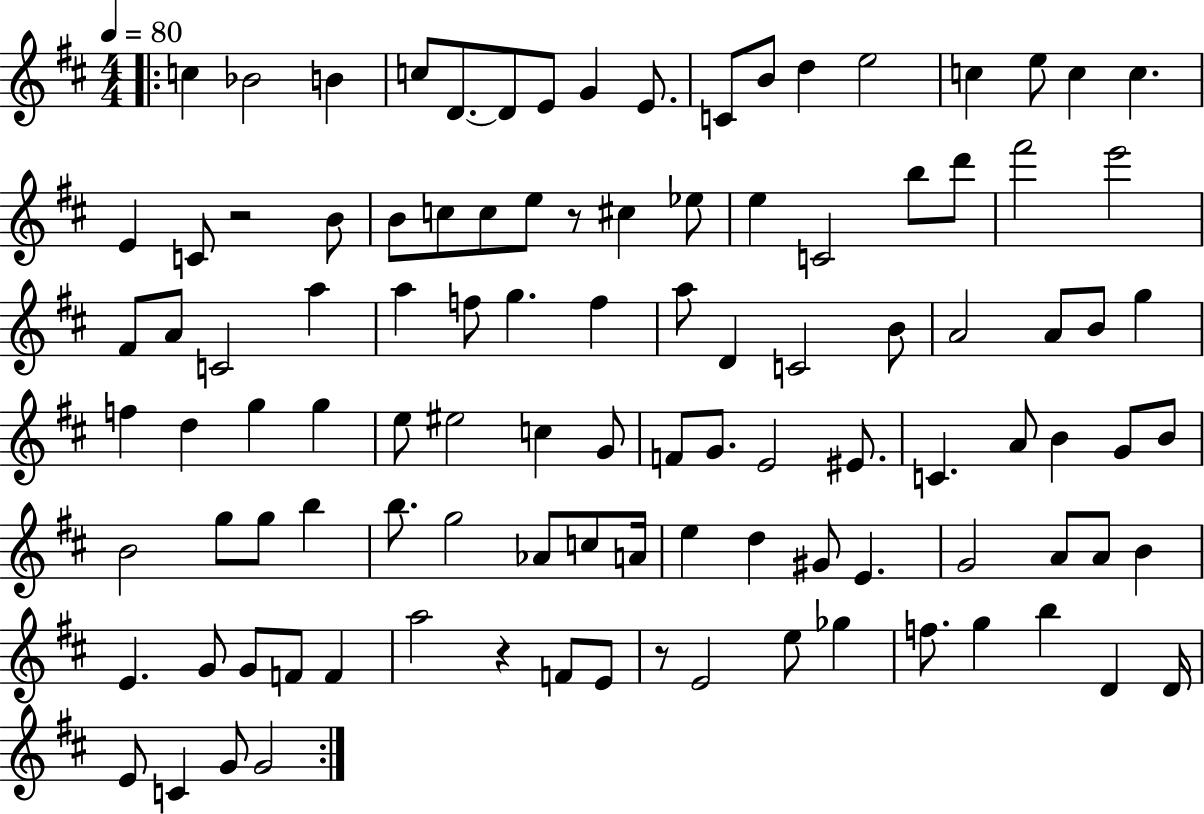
{
  \clef treble
  \numericTimeSignature
  \time 4/4
  \key d \major
  \tempo 4 = 80
  \repeat volta 2 { \bar ".|:" c''4 bes'2 b'4 | c''8 d'8.~ d'8 e'8 g'4 e'8. | c'8 b'8 d''4 e''2 | c''4 e''8 c''4 c''4. | \break e'4 c'8 r2 b'8 | b'8 c''8 c''8 e''8 r8 cis''4 ees''8 | e''4 c'2 b''8 d'''8 | fis'''2 e'''2 | \break fis'8 a'8 c'2 a''4 | a''4 f''8 g''4. f''4 | a''8 d'4 c'2 b'8 | a'2 a'8 b'8 g''4 | \break f''4 d''4 g''4 g''4 | e''8 eis''2 c''4 g'8 | f'8 g'8. e'2 eis'8. | c'4. a'8 b'4 g'8 b'8 | \break b'2 g''8 g''8 b''4 | b''8. g''2 aes'8 c''8 a'16 | e''4 d''4 gis'8 e'4. | g'2 a'8 a'8 b'4 | \break e'4. g'8 g'8 f'8 f'4 | a''2 r4 f'8 e'8 | r8 e'2 e''8 ges''4 | f''8. g''4 b''4 d'4 d'16 | \break e'8 c'4 g'8 g'2 | }
}